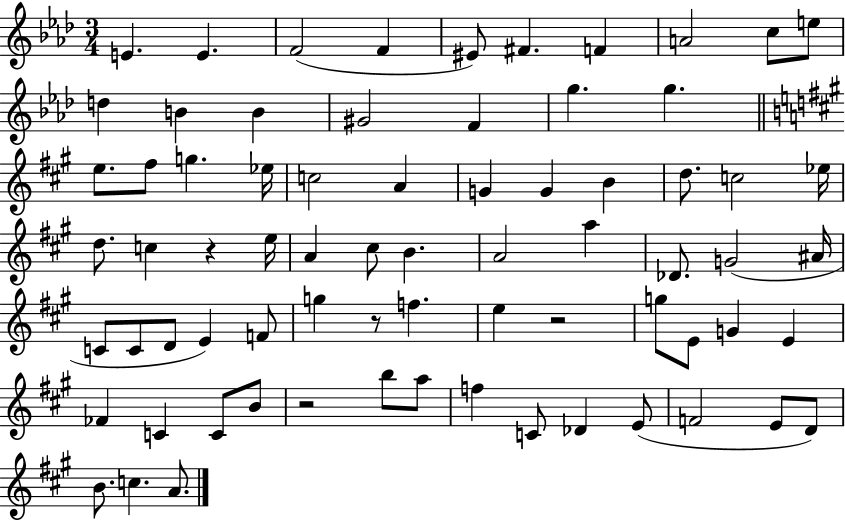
E4/q. E4/q. F4/h F4/q E#4/e F#4/q. F4/q A4/h C5/e E5/e D5/q B4/q B4/q G#4/h F4/q G5/q. G5/q. E5/e. F#5/e G5/q. Eb5/s C5/h A4/q G4/q G4/q B4/q D5/e. C5/h Eb5/s D5/e. C5/q R/q E5/s A4/q C#5/e B4/q. A4/h A5/q Db4/e. G4/h A#4/s C4/e C4/e D4/e E4/q F4/e G5/q R/e F5/q. E5/q R/h G5/e E4/e G4/q E4/q Fb4/q C4/q C4/e B4/e R/h B5/e A5/e F5/q C4/e Db4/q E4/e F4/h E4/e D4/e B4/e. C5/q. A4/e.